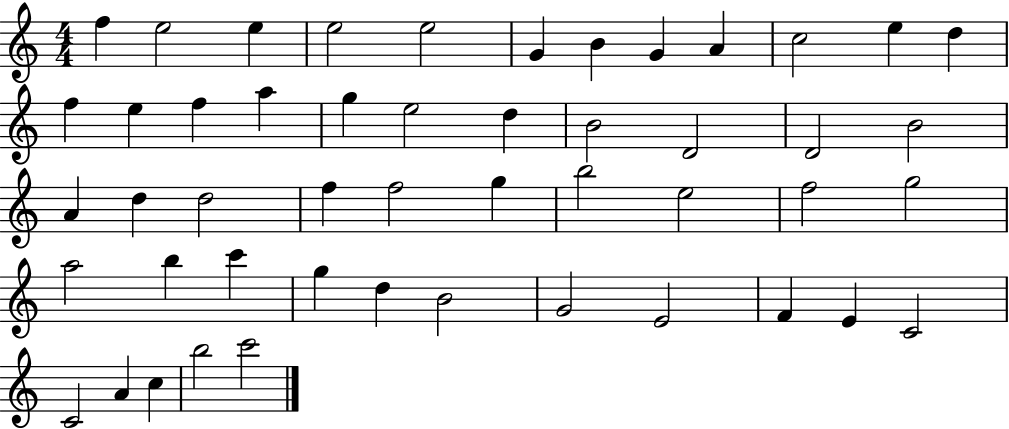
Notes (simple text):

F5/q E5/h E5/q E5/h E5/h G4/q B4/q G4/q A4/q C5/h E5/q D5/q F5/q E5/q F5/q A5/q G5/q E5/h D5/q B4/h D4/h D4/h B4/h A4/q D5/q D5/h F5/q F5/h G5/q B5/h E5/h F5/h G5/h A5/h B5/q C6/q G5/q D5/q B4/h G4/h E4/h F4/q E4/q C4/h C4/h A4/q C5/q B5/h C6/h